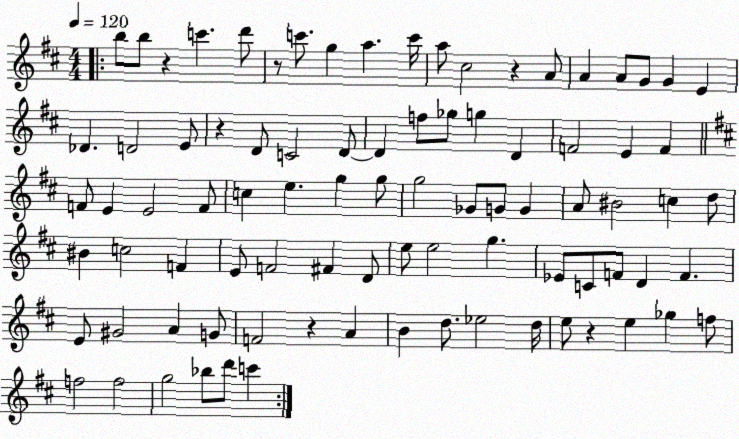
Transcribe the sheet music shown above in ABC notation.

X:1
T:
M:4/4
L:1/8
Q:1/4=120
K:D
|: b b z2 =c'3 d' | z =c'3/2 g2 a3 =c'/2 | a c4 z2 A | A2 A G G2 E2 |
_D3 =D4 E | z2 D =C4 D- | D2 =f _g =g2 D2 | =F4 E2 =F2 ||
K:D
=F E2 E4 =F | =c2 e3 g2 g | g4 _G =G =G2 | A ^B4 =c2 d |
^B2 =c4 =F2 | E =F4 ^F2 D | e e4 g3 | _E =C =F D2 =F3 |
E ^G4 A2 =G | =F4 z2 A2 | B2 d3/2 _e4 d/2 | e z2 e2 _g2 =f |
=f4 =f4 | g4 _b d' =c'2 :|